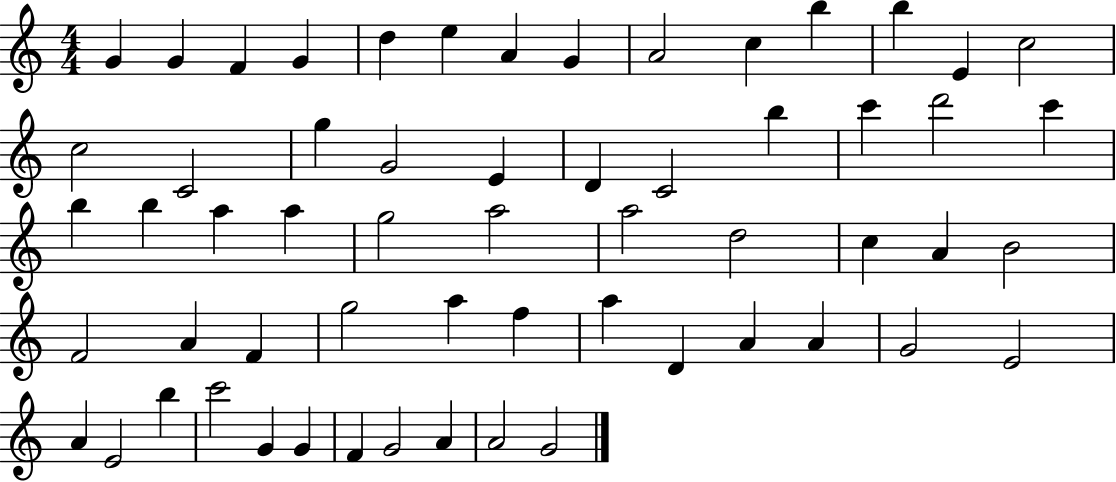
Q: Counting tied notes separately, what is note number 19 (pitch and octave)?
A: E4